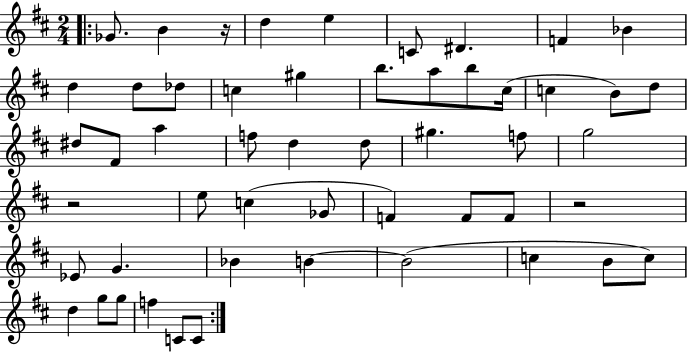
Gb4/e. B4/q R/s D5/q E5/q C4/e D#4/q. F4/q Bb4/q D5/q D5/e Db5/e C5/q G#5/q B5/e. A5/e B5/e C#5/s C5/q B4/e D5/e D#5/e F#4/e A5/q F5/e D5/q D5/e G#5/q. F5/e G5/h R/h E5/e C5/q Gb4/e F4/q F4/e F4/e R/h Eb4/e G4/q. Bb4/q B4/q B4/h C5/q B4/e C5/e D5/q G5/e G5/e F5/q C4/e C4/e